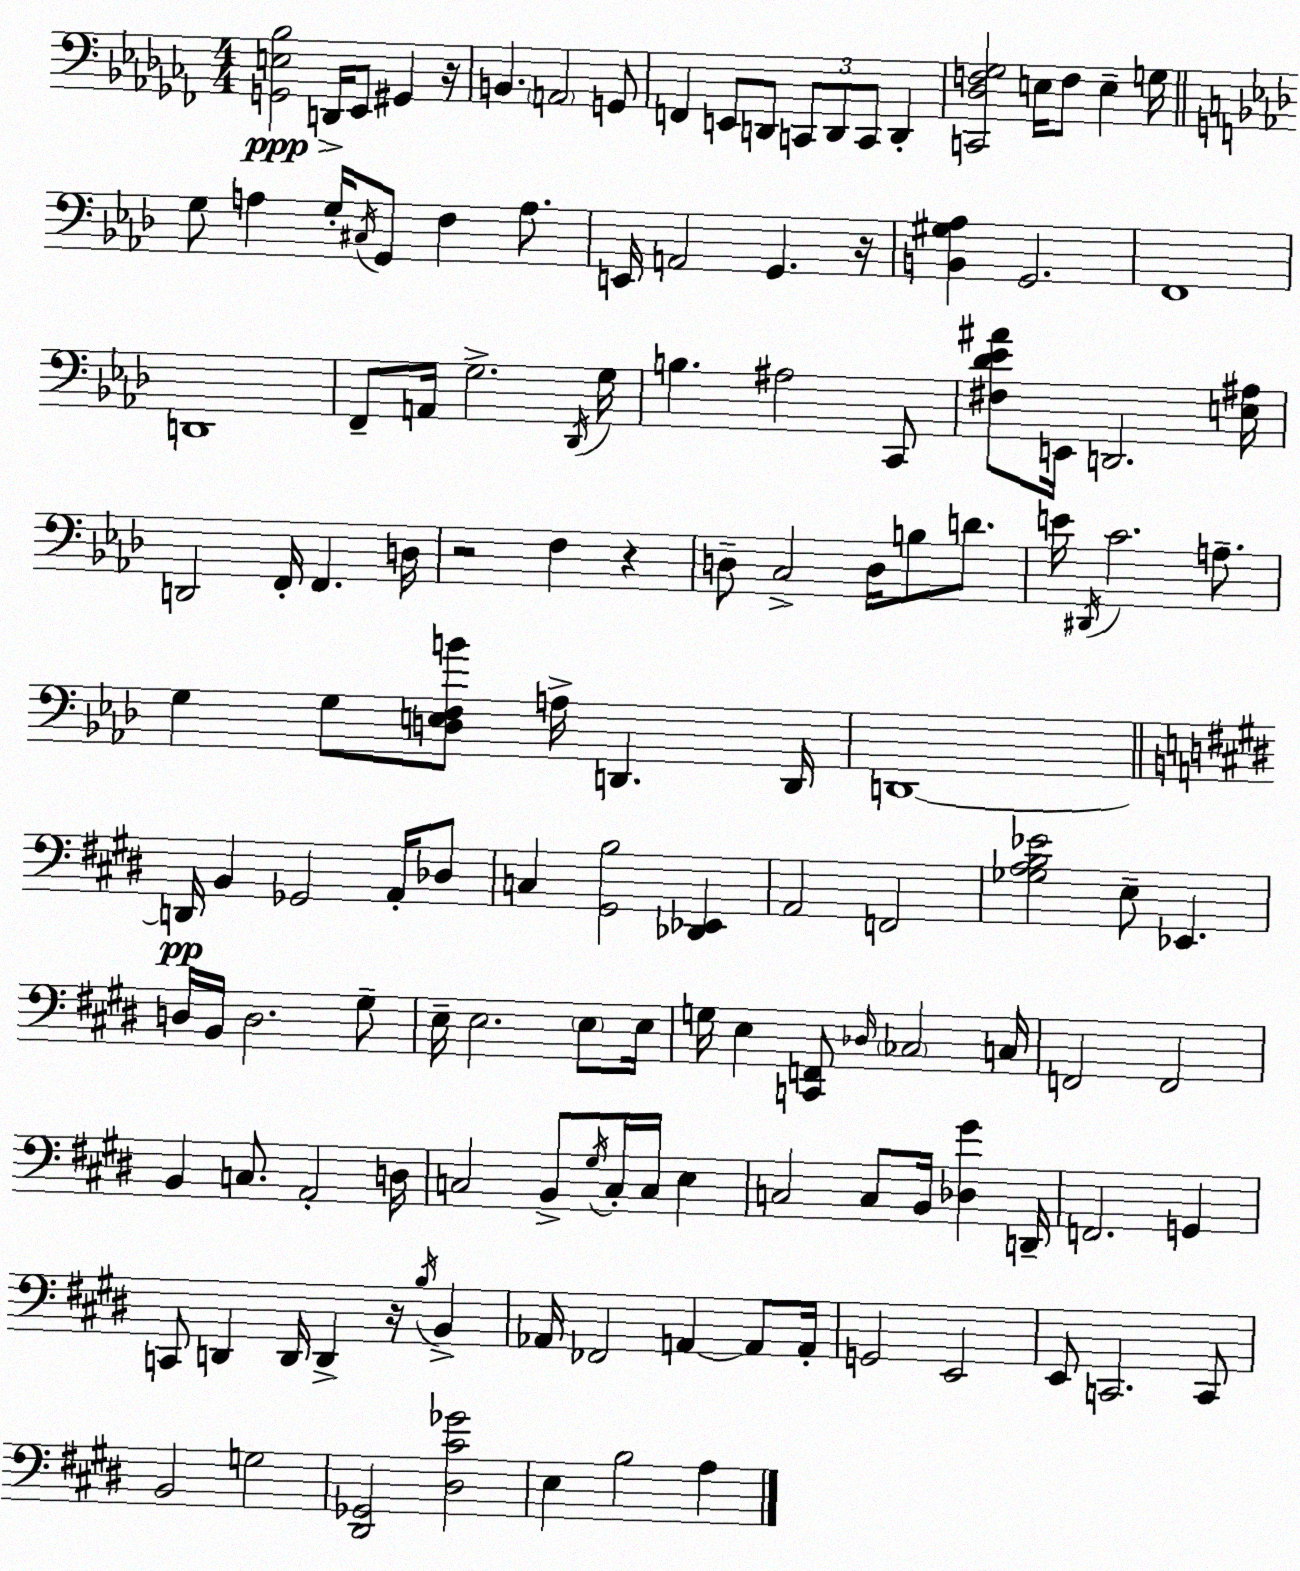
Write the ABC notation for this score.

X:1
T:
M:4/4
L:1/8
K:Abm clef=bass
!ppp![=G,,=E,B,]4 !accent!=D,,/2 _E,, ^G,,2 z/2 | =B,,3 =A,,4 =G,, | =F,,2 =E,, =D,, (3=C,, =D,, =C,, .=D,,2 | [=C,,D,=F,G,]4 =E,/2 =F, !tenuto!=E,2 =G,/2 ||
K:Fm clef=bass
G, =A,2 .G,/2 {/^C,/2} G,, F,2 =A,3/2 | =E,,/2 =A,,4 G,,3 z/2 | [=B,,^G,A,]2 =G,,6 | F,,8 |
=D,,8 | !tenuto!F,, =A,,/2 !accent!G,6 {/D,,/2} G,/2 | =B,3 ^A,4 C,, | [^F,DE^A] =E,,/2 =D,,6 [=E,^A,]/2 |
=D,,4 .F,,/2 F,,3 =D,/2 | z4 F,2 z2 | !tenuto!=D, !accent!C,4 =D,/2 =B, =D3/2 | =E/2 {/^D,,/2} C6 !tenuto!=A,3/2 |
G,2 G, [=D,=E,F,=B] !accent!=A,/2 =D,,3 =D,,/2 | =D,,8- ||
K:E clef=bass
!pp!=D,,/2 B,,2 _G,,4 .A,,/2 _D, | =C,2 [G,,B,]4 [_D,,_E,,]2 | A,,4 =F,,4 | [_G,A,B,_E]4 !tenuto!=E, _E,,3 |
=D,/2 B,,/2 =D,6 !tenuto!G, | !tenuto!E,/2 E,6 E, E,/2 | =G,/2 E,2 [=C,,=F,,] {_D,/2} _C,4 =C,/2 | =F,,4 =F,,4 |
B,,2 =C,3/2 .A,,4 =D,/2 | =C,4 !accent!B,, {/G,/2} .=C,/2 =C,/2 E,2 | =C,4 =C, B,,/2 [_D,G]2 !tenuto!=D,,/2 | =F,,6 =G,,2 |
=C,, =D,,2 =D,,/2 !accent!=D,,2 z/2 {/B,/2} !accent!B,,2 | _A,,/2 _F,,4 =A,,2- =A,, .=A,,/2 | =G,,4 E,,4 | E,, =C,,6 =C,, |
B,,4 =G,4 | [D,,_G,,]4 [D,C_G]4 | E,2 B,4 A,2 |]